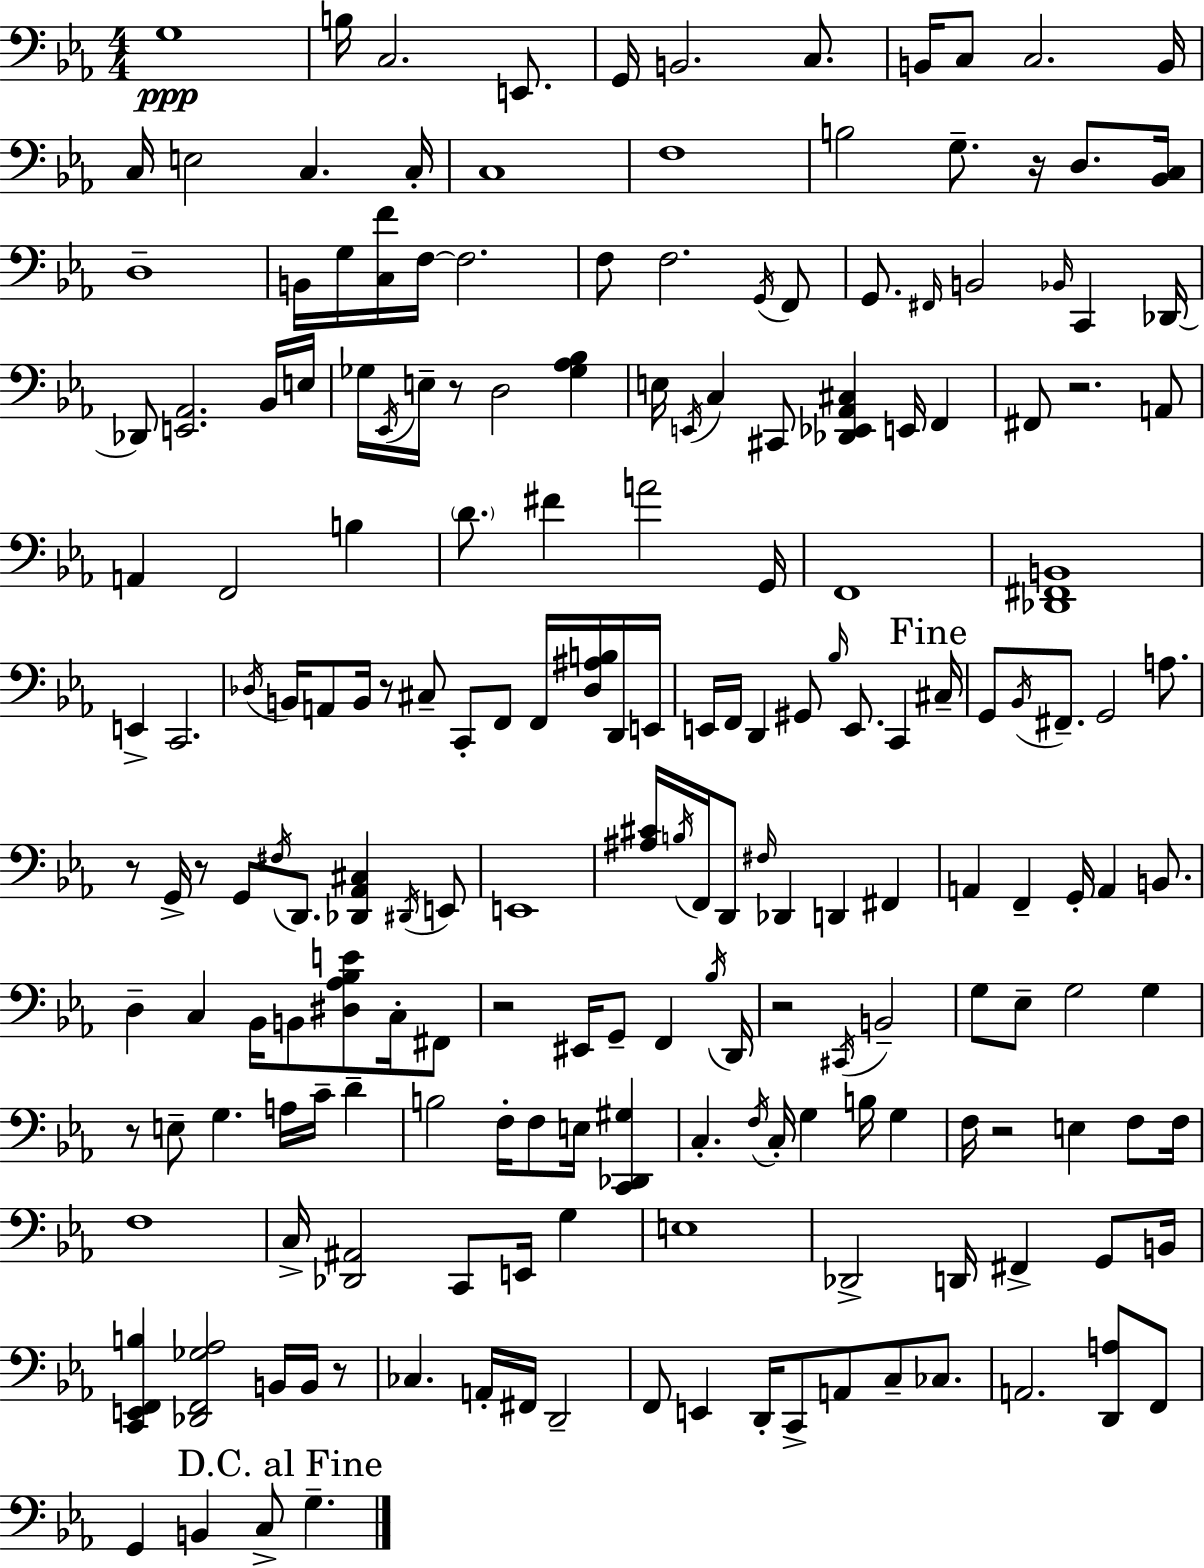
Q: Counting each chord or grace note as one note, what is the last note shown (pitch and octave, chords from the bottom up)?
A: G3